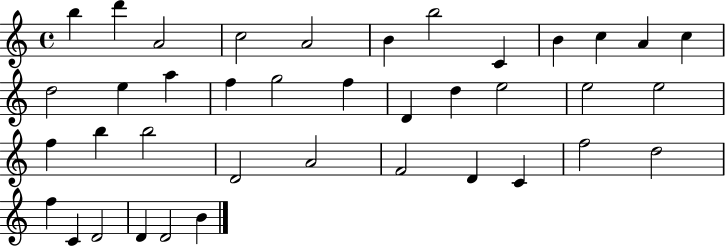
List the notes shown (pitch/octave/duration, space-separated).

B5/q D6/q A4/h C5/h A4/h B4/q B5/h C4/q B4/q C5/q A4/q C5/q D5/h E5/q A5/q F5/q G5/h F5/q D4/q D5/q E5/h E5/h E5/h F5/q B5/q B5/h D4/h A4/h F4/h D4/q C4/q F5/h D5/h F5/q C4/q D4/h D4/q D4/h B4/q